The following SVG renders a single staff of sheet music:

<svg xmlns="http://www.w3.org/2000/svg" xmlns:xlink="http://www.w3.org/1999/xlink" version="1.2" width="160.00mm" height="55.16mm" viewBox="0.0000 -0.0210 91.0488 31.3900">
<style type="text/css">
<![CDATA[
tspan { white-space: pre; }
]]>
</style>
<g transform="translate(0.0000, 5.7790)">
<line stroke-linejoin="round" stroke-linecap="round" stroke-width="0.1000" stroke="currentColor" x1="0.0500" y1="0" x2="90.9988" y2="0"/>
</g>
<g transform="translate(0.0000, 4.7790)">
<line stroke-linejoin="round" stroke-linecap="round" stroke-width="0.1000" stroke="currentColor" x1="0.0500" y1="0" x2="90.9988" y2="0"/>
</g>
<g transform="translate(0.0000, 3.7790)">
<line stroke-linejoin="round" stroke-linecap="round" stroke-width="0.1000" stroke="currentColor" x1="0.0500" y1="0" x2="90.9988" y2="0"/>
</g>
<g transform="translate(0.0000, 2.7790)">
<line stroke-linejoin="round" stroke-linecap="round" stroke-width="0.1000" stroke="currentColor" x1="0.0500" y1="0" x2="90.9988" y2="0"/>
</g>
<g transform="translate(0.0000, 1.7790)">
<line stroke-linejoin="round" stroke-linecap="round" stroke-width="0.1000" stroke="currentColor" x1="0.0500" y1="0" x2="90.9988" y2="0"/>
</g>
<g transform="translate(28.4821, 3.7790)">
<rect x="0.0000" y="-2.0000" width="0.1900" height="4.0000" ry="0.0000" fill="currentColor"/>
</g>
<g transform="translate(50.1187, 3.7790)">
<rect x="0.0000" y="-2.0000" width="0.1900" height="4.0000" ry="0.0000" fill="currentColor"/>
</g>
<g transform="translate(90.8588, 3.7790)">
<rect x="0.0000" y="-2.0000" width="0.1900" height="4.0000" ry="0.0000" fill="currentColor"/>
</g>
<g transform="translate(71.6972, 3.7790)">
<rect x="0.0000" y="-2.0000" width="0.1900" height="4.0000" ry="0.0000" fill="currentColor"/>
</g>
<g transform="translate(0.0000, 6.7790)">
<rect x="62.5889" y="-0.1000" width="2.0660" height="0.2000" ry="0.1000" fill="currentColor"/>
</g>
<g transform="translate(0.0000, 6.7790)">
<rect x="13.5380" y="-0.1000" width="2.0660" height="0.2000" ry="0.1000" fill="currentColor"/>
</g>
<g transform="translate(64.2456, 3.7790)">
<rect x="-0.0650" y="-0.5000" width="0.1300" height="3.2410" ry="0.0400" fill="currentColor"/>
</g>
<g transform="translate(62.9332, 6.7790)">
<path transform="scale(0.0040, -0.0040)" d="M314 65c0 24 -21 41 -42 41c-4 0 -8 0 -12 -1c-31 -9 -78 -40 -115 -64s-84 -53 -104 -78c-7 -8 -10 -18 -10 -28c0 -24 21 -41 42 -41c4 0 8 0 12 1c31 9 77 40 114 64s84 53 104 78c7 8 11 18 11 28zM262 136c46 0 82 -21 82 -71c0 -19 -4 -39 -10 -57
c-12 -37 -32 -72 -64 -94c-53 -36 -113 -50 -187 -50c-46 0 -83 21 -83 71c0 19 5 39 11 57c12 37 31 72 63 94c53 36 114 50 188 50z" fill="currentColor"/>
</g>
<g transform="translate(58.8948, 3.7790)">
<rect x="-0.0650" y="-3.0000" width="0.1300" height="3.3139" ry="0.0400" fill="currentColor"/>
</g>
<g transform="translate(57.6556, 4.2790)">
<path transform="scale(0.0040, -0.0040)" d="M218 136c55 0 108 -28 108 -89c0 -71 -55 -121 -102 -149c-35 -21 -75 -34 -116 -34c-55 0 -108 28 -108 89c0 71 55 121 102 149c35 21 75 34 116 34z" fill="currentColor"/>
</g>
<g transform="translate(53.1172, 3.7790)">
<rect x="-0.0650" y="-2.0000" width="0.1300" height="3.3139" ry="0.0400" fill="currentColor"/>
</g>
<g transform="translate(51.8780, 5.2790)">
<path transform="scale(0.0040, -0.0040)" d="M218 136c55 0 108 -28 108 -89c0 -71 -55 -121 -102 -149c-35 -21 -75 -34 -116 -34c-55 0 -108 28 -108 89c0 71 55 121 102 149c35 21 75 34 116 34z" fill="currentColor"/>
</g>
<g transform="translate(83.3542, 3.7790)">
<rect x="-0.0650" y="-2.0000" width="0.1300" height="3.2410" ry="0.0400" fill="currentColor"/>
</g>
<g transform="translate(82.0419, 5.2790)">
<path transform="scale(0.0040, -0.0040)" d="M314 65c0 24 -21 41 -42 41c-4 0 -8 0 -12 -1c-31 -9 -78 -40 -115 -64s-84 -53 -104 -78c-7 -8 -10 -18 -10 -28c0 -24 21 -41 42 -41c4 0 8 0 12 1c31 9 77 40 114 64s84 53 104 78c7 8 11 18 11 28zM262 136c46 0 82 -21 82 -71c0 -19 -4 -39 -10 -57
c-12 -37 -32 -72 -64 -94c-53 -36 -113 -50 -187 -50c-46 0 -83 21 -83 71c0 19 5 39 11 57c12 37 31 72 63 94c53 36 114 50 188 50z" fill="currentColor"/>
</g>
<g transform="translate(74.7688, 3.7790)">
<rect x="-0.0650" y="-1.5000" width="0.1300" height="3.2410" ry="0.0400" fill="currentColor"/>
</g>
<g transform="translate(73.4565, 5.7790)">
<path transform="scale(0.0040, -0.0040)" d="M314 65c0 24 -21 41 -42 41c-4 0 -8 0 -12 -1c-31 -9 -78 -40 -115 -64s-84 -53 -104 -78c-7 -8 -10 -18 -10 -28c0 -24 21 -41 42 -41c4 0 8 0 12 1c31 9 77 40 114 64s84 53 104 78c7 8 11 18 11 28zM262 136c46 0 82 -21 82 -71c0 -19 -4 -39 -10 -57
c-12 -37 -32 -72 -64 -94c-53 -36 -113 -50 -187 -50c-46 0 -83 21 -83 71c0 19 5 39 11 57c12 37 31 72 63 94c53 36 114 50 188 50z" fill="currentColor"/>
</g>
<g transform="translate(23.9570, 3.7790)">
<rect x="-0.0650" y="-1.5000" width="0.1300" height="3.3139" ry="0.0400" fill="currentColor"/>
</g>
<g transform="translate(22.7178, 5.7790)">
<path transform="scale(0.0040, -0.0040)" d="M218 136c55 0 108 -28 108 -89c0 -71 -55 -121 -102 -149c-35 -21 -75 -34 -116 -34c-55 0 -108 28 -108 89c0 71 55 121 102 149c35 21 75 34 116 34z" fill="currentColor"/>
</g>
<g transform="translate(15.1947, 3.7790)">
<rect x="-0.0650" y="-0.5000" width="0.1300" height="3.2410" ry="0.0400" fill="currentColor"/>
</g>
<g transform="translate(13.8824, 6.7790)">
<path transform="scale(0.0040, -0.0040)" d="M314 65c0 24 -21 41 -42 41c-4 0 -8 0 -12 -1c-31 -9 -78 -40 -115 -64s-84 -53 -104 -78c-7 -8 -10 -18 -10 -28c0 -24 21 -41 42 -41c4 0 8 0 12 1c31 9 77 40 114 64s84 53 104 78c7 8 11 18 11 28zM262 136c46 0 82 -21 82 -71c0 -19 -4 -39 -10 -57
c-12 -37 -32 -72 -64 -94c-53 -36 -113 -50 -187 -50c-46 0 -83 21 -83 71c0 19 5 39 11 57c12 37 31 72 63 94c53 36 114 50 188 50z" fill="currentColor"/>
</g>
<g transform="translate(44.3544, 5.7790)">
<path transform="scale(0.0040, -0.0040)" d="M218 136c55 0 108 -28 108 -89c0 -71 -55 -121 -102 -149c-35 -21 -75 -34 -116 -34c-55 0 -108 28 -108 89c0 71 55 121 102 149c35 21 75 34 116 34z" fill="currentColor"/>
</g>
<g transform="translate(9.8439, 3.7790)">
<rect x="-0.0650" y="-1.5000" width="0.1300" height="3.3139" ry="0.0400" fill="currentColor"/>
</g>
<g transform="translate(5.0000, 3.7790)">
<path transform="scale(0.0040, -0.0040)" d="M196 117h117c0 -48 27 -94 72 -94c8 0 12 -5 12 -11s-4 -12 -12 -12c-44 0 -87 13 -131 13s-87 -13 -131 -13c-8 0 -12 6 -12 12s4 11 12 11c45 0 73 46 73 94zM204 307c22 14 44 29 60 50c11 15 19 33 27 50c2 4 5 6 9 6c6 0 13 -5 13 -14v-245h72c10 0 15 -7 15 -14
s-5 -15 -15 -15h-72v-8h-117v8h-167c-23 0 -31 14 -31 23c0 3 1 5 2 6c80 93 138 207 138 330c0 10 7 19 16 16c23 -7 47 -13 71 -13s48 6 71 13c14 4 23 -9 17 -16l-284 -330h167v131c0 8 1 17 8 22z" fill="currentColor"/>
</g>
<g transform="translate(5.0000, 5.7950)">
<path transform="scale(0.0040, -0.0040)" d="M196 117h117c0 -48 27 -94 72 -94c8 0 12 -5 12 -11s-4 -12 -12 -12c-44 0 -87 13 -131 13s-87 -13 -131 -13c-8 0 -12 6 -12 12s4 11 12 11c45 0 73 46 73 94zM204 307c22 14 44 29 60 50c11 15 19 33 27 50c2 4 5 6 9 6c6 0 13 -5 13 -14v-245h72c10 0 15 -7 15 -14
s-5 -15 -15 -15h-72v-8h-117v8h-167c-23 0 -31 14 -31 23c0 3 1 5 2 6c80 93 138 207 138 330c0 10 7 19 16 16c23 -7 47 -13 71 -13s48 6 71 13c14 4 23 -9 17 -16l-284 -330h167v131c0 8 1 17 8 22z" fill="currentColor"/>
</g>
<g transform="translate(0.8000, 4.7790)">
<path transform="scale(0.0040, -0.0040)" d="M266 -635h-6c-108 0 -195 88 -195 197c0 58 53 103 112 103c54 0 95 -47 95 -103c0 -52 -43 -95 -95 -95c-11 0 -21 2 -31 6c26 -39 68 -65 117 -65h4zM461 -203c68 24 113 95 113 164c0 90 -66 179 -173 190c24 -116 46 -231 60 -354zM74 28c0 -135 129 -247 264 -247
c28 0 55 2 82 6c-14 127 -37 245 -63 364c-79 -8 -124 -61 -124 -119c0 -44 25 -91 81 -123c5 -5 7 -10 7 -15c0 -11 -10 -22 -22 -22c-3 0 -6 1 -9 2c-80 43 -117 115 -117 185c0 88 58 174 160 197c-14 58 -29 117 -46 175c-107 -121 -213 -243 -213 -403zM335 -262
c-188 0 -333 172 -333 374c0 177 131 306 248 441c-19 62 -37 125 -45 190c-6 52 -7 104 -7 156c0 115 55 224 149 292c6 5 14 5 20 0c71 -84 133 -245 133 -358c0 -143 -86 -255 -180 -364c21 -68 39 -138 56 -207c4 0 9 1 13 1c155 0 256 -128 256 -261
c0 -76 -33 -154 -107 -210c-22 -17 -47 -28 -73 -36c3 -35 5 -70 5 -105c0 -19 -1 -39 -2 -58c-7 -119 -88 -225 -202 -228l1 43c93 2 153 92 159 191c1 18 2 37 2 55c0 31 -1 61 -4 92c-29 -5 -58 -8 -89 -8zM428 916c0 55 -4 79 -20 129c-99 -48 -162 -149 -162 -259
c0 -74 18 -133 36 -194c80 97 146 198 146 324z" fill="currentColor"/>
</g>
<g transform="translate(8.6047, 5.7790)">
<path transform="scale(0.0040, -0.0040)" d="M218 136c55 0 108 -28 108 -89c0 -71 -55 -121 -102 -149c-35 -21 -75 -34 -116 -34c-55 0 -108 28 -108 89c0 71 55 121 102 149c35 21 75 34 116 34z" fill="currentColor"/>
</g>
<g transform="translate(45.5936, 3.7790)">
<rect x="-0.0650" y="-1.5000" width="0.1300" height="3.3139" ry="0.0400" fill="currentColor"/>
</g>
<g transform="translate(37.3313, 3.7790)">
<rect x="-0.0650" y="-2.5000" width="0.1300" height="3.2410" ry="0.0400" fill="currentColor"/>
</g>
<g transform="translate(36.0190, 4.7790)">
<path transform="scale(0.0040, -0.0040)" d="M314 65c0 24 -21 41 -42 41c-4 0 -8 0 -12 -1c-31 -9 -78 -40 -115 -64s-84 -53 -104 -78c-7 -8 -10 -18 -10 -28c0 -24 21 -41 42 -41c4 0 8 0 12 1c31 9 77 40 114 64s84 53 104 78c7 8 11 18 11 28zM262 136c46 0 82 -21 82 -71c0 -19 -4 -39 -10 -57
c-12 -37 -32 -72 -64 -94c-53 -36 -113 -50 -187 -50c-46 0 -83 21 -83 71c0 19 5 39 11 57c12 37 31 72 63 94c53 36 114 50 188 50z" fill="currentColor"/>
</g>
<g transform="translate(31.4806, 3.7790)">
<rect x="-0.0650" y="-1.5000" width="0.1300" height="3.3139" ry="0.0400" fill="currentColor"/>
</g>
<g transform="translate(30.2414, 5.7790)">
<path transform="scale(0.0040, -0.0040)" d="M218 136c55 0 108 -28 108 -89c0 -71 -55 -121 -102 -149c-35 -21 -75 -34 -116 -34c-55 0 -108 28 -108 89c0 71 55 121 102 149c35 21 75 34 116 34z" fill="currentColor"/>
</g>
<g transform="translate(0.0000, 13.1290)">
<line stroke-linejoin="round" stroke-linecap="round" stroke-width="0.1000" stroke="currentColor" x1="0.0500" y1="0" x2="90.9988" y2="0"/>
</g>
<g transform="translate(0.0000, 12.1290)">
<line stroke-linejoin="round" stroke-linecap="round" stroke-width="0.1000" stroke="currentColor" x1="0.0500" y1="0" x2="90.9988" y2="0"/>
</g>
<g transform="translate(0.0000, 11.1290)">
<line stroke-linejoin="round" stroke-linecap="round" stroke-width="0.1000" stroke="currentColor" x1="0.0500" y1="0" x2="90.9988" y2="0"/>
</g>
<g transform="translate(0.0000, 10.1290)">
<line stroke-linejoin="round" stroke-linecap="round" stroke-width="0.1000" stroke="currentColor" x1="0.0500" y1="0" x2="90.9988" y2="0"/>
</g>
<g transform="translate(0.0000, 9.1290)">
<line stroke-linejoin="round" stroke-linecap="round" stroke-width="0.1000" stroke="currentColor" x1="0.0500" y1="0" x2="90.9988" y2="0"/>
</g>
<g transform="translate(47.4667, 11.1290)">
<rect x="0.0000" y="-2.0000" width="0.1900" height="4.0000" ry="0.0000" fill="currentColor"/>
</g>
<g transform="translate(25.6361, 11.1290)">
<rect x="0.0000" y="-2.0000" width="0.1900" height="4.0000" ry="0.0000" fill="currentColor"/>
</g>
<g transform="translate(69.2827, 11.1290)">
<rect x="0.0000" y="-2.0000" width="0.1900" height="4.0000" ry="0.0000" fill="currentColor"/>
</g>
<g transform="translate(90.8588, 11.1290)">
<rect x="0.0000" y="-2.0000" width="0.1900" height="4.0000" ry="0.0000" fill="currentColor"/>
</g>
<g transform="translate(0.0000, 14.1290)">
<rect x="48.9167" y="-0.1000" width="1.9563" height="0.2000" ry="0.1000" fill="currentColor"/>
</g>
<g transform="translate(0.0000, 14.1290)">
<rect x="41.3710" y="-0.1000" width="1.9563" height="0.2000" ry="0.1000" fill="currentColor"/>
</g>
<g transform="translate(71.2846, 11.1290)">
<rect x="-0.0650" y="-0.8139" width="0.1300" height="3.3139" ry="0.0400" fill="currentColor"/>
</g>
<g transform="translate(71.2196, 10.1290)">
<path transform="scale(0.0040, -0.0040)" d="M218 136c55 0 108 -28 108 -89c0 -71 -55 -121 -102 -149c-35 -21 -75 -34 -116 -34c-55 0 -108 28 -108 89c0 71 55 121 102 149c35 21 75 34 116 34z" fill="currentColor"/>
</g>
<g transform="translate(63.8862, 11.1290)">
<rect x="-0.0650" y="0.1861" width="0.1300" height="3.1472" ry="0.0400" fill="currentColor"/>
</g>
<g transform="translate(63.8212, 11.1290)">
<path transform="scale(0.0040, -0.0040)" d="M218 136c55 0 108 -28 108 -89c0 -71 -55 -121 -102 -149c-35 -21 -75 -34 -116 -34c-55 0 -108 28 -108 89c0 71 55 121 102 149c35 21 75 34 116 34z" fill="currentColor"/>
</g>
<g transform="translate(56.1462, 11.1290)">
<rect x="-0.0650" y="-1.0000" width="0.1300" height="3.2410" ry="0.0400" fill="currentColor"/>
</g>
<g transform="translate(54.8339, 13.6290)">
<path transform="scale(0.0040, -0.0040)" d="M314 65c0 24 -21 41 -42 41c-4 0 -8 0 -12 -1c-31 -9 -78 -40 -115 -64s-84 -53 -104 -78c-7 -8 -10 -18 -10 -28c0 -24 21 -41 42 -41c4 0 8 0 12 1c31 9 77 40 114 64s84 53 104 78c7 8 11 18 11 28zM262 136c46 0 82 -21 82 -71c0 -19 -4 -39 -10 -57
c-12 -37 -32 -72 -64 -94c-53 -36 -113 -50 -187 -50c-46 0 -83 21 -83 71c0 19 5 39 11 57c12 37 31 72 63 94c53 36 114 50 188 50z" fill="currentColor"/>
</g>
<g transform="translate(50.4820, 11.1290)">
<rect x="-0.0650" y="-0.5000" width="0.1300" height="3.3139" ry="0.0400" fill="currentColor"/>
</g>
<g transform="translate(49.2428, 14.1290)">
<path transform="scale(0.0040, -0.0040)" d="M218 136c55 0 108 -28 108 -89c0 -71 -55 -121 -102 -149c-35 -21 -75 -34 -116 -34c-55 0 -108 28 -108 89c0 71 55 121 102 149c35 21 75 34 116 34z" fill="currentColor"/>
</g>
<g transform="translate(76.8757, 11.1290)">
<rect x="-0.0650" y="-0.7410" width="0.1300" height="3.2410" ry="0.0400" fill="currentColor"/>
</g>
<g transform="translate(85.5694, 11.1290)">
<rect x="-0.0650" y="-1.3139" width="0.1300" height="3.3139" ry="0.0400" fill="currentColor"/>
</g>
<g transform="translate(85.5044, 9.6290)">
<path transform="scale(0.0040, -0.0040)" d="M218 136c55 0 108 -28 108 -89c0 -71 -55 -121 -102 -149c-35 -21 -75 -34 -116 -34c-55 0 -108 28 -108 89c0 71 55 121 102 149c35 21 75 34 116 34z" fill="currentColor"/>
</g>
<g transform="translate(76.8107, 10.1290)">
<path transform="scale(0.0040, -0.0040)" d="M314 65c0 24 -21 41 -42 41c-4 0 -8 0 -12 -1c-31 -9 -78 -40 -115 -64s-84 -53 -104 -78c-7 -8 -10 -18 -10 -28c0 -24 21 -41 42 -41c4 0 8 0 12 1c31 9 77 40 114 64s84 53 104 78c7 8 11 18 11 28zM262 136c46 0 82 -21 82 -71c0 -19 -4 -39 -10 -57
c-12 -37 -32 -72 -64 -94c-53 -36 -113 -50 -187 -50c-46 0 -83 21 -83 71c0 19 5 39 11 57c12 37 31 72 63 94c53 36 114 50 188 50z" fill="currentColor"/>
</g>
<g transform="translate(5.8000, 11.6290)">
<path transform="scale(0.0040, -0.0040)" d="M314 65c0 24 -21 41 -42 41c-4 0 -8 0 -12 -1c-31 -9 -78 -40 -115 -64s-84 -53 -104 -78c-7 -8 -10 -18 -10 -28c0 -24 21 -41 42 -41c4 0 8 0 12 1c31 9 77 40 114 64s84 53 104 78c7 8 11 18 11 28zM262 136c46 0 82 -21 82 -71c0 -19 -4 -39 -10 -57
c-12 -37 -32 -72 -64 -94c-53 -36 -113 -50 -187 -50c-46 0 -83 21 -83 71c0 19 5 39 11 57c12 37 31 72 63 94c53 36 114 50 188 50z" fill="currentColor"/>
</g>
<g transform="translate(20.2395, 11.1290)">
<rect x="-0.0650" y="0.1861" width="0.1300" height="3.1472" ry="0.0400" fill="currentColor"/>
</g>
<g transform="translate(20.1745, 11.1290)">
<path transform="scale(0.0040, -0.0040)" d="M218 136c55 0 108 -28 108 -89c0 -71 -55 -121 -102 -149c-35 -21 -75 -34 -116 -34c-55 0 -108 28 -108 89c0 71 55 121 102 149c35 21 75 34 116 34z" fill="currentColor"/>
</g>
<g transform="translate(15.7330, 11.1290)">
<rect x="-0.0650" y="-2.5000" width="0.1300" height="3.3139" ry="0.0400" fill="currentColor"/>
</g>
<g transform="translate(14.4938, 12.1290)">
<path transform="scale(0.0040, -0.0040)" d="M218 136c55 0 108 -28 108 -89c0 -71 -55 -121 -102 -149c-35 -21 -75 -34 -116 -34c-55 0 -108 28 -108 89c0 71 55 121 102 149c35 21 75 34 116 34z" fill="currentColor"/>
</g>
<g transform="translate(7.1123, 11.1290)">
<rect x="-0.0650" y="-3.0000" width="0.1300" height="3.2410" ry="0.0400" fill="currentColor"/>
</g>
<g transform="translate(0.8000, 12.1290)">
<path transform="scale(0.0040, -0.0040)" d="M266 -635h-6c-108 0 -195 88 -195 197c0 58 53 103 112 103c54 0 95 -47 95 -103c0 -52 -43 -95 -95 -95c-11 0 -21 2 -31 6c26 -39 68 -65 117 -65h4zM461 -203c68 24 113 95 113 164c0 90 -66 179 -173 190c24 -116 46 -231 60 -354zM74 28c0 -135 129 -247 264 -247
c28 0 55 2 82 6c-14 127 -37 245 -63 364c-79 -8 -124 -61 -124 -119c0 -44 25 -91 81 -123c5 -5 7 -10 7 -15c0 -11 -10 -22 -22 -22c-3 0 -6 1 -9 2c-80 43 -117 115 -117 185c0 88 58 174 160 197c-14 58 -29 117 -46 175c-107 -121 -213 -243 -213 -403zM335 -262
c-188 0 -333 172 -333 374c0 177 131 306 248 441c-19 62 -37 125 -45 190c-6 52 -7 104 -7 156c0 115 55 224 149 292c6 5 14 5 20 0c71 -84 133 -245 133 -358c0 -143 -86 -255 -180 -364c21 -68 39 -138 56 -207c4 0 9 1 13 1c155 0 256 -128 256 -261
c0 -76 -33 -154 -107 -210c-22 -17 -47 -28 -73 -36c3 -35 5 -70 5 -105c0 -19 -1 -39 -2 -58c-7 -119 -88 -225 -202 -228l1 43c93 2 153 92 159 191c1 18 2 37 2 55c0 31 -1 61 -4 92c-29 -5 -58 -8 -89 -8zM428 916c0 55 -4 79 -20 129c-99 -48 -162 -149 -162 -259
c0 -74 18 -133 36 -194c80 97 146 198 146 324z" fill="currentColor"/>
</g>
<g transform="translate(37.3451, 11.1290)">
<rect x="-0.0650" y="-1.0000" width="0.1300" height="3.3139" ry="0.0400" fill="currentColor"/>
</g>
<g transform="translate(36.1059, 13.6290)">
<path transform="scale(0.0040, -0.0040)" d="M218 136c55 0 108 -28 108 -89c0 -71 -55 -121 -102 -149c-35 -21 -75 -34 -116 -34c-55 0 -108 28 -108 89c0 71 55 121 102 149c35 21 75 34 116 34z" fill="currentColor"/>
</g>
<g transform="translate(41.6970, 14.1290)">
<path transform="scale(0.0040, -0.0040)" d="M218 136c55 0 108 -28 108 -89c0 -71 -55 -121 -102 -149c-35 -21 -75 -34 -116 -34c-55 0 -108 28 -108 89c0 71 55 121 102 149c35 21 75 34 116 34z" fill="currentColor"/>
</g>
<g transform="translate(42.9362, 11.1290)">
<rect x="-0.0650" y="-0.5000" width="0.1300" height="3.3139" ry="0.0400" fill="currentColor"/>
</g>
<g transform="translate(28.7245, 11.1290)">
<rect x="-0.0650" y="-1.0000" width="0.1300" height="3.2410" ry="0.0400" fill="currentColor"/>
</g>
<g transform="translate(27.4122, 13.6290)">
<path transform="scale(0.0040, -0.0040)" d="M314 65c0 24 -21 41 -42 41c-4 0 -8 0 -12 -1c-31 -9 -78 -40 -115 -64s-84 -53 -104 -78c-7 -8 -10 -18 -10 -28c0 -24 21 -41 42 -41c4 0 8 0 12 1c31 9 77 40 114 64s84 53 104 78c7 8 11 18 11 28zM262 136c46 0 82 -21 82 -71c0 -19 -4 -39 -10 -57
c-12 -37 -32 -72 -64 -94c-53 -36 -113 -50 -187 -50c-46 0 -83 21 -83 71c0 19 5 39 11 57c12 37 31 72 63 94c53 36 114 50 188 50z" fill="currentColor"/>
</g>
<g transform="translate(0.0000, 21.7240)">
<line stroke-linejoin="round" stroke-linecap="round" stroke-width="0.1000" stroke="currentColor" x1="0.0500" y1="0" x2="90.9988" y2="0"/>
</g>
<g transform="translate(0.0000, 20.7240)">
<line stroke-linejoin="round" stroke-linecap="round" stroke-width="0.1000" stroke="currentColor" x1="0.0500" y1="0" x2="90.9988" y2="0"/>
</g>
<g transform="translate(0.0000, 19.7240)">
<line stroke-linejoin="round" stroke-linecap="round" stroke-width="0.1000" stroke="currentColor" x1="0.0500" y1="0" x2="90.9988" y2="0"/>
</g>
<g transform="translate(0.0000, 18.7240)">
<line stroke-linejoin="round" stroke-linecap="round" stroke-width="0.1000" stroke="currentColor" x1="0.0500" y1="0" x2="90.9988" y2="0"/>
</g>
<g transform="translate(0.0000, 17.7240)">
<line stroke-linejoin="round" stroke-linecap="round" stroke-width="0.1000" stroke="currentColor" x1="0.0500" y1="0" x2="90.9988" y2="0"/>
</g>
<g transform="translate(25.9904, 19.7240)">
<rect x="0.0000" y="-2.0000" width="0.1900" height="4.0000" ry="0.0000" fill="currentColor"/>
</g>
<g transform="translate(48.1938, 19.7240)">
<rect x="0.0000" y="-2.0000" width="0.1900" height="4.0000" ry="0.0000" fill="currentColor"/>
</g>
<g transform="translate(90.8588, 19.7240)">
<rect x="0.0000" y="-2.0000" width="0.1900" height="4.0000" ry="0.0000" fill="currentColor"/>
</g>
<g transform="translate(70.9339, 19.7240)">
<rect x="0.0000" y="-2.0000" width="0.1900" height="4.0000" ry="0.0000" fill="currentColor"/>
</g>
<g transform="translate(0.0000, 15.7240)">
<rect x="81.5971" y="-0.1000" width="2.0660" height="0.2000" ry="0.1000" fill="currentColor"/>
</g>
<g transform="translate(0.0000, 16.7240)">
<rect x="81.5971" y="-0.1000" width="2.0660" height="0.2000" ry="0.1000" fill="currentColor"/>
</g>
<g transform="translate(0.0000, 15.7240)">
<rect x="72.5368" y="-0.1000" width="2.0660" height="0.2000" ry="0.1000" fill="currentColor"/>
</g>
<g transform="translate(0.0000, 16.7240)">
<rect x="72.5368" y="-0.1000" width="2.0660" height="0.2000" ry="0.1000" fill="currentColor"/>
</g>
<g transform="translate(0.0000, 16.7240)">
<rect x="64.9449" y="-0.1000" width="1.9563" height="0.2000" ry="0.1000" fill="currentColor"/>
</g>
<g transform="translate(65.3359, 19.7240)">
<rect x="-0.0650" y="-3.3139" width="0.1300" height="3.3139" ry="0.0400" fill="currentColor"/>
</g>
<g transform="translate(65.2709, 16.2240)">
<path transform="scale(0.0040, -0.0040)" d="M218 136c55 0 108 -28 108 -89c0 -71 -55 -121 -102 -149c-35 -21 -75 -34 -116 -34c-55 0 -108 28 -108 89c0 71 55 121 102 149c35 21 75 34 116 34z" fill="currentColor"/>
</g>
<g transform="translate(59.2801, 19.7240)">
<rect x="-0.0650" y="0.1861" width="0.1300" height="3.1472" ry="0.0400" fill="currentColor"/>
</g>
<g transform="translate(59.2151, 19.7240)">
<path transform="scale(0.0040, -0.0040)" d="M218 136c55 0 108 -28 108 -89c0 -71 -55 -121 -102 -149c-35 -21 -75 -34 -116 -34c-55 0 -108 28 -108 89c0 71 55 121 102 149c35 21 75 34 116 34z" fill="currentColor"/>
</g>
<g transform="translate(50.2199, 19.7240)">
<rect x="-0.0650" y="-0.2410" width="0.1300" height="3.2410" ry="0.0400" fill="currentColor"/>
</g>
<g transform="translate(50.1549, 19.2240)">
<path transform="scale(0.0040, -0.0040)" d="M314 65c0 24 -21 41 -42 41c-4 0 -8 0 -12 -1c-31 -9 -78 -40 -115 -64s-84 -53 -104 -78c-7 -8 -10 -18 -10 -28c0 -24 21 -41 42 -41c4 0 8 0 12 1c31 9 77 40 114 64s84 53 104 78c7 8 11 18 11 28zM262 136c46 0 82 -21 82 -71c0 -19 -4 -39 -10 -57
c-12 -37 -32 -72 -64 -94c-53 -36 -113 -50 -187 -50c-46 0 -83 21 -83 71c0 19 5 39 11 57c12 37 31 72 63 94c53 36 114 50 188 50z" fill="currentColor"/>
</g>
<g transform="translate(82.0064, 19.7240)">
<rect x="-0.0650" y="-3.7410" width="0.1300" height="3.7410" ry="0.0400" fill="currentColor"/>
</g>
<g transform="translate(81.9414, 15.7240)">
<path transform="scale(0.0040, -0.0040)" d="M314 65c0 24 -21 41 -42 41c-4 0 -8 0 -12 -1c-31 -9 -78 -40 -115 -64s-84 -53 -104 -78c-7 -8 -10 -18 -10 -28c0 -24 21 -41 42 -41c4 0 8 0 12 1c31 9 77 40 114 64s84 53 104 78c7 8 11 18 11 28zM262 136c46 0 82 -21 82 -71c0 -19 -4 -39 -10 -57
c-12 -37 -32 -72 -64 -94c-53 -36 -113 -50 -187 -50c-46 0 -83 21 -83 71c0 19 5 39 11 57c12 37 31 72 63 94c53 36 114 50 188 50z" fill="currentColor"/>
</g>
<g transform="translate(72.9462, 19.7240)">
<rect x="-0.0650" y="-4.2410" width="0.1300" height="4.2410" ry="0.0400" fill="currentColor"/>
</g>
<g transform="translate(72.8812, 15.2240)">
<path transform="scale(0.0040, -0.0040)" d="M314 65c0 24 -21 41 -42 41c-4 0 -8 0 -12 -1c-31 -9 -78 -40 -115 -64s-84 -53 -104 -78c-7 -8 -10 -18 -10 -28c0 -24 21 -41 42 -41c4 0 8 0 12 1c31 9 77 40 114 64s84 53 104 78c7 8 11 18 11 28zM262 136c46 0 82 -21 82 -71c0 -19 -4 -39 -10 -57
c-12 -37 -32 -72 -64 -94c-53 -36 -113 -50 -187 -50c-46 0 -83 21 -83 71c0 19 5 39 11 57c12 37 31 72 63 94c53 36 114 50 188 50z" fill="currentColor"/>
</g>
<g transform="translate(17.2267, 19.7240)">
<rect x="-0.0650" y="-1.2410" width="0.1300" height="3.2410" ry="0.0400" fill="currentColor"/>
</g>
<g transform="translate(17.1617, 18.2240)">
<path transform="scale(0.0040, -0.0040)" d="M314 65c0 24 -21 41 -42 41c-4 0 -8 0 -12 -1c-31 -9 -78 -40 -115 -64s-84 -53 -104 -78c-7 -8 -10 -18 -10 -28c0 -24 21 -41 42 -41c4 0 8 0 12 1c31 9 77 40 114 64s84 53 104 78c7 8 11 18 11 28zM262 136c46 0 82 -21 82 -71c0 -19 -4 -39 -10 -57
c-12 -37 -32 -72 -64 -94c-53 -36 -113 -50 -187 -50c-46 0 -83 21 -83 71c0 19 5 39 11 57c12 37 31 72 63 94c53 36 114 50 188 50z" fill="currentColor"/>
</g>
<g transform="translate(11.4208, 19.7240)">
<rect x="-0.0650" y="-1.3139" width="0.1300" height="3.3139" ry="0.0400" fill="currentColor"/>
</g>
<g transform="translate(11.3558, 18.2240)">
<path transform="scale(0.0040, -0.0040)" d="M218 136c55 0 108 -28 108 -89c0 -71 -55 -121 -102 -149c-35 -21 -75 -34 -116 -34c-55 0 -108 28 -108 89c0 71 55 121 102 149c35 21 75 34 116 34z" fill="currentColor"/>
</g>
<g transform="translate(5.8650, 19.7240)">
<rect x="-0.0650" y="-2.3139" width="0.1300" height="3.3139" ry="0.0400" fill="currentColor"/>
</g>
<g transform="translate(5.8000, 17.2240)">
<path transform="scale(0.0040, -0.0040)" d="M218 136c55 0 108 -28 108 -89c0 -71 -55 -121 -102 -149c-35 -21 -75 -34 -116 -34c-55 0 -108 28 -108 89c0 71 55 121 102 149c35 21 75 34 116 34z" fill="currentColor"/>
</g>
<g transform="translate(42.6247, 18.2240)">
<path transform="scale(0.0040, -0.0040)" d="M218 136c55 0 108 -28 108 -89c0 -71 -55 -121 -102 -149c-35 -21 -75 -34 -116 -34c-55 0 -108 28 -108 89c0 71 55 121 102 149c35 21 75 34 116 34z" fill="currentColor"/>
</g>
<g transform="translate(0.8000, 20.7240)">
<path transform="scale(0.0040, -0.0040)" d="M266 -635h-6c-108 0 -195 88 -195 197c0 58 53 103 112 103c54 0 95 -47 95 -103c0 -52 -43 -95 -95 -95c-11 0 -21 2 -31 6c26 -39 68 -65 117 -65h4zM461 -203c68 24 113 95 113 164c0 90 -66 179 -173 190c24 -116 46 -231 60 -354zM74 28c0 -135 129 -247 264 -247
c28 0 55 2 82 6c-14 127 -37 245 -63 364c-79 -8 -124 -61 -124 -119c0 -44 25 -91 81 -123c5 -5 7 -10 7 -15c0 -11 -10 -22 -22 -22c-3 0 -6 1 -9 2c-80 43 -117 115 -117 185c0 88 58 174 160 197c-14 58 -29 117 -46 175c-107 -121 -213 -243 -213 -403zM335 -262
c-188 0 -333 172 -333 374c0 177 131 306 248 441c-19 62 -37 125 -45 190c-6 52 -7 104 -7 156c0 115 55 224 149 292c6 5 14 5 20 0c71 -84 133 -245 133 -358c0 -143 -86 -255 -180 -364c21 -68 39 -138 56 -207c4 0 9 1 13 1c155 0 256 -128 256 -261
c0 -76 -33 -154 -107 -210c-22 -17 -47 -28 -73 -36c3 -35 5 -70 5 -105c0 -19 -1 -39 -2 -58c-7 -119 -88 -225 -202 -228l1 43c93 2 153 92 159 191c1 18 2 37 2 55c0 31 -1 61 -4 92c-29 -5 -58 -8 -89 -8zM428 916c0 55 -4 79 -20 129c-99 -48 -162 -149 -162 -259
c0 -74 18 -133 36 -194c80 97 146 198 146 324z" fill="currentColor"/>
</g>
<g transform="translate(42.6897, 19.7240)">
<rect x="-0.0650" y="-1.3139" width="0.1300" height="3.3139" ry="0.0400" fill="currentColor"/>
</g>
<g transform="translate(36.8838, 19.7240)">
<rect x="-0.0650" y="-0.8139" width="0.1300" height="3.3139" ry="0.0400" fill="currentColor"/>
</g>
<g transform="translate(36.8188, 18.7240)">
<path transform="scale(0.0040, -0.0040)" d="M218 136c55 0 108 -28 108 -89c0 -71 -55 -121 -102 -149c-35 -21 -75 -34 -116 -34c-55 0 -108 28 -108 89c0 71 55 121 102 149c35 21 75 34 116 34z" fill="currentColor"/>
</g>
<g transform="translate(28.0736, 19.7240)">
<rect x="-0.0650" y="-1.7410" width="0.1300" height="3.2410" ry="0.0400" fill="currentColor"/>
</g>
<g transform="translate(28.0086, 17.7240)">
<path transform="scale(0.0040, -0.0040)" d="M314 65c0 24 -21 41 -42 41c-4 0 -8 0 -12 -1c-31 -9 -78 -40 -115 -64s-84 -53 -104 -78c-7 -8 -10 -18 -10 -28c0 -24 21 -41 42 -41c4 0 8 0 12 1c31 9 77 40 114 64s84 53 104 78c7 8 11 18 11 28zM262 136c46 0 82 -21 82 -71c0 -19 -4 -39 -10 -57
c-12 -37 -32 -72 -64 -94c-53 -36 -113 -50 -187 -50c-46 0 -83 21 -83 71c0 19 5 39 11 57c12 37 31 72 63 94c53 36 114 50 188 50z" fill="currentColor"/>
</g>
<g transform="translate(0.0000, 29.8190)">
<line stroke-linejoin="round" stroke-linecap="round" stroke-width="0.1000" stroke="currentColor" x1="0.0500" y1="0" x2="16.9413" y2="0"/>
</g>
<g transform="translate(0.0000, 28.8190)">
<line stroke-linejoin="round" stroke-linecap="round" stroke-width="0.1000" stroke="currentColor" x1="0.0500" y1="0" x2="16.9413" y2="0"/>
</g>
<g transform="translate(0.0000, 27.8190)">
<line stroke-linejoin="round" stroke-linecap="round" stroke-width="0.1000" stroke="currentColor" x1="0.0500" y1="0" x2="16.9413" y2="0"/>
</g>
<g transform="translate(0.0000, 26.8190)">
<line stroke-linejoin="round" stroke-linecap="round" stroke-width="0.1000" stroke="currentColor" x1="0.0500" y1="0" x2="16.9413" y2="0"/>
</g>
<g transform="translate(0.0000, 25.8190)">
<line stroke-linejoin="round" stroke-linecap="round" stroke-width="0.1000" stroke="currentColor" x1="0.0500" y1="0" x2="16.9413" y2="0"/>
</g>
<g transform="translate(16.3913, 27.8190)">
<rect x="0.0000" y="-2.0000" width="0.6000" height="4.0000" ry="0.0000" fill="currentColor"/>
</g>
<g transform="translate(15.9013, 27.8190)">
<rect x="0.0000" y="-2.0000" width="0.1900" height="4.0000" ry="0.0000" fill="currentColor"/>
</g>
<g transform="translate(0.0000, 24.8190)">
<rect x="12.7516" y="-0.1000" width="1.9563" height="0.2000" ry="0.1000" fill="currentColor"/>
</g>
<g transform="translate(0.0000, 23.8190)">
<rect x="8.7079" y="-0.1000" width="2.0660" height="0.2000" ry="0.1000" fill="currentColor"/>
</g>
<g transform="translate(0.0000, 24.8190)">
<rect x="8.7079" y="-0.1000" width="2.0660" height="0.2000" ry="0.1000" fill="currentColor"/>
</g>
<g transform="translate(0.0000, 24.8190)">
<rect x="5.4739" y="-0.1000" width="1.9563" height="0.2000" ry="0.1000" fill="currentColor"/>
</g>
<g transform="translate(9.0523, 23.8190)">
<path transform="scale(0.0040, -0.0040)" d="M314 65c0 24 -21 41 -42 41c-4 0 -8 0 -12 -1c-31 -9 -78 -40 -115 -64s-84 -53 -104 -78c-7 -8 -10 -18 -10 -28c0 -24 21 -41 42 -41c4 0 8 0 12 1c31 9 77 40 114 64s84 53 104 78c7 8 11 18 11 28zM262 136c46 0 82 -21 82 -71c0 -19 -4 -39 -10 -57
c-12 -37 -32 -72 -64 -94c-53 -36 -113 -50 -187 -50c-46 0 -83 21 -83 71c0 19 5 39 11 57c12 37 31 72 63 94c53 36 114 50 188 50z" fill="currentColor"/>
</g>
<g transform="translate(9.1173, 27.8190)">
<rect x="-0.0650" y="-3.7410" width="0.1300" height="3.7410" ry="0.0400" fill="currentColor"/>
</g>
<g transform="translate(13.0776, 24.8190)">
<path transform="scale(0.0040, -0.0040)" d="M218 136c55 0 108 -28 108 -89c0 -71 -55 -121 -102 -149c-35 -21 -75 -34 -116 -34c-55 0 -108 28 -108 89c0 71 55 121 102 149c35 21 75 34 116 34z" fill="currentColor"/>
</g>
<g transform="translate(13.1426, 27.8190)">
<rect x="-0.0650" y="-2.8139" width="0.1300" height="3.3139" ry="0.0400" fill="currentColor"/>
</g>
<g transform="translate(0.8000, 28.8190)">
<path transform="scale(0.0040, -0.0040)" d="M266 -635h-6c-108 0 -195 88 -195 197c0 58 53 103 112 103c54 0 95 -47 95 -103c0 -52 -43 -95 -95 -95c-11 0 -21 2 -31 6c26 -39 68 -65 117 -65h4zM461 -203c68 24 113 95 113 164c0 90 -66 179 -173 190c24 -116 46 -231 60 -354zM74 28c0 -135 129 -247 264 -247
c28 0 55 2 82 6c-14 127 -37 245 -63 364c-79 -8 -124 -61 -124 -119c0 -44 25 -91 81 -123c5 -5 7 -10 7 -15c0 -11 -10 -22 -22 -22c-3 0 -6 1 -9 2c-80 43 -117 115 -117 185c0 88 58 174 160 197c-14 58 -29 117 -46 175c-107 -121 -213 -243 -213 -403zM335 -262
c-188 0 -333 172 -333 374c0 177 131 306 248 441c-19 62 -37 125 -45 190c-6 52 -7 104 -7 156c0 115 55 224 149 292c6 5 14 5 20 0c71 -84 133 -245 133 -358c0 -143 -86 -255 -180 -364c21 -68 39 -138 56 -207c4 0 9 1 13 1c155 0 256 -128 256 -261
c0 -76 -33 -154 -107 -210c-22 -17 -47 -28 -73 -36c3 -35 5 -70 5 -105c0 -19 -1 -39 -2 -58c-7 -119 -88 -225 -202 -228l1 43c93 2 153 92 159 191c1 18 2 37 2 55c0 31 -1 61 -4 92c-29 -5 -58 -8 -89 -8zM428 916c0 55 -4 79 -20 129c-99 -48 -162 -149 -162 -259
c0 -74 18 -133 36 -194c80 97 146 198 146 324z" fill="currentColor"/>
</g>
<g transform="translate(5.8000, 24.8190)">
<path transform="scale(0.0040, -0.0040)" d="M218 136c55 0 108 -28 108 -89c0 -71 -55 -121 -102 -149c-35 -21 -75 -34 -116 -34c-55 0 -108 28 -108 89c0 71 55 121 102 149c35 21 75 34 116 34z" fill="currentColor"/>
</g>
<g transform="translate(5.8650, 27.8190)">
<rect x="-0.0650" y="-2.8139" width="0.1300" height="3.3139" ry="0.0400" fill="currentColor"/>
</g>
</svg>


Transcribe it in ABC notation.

X:1
T:
M:4/4
L:1/8
K:C
E2 C4 E2 | E2 G4 E2 | F2 A2 C4 | E4 F4 |
A4 G2 B2 | D4 D2 C2 | C2 D4 B2 | d2 d4 e2 |
g2 e2 e4 | f4 d2 e2 | c4 B2 b2 | d'4 c'4 |
a2 c'4 a2 |]